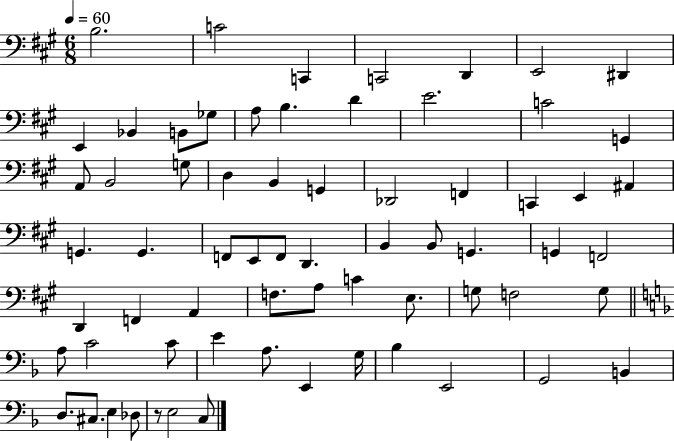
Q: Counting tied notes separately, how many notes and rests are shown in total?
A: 67